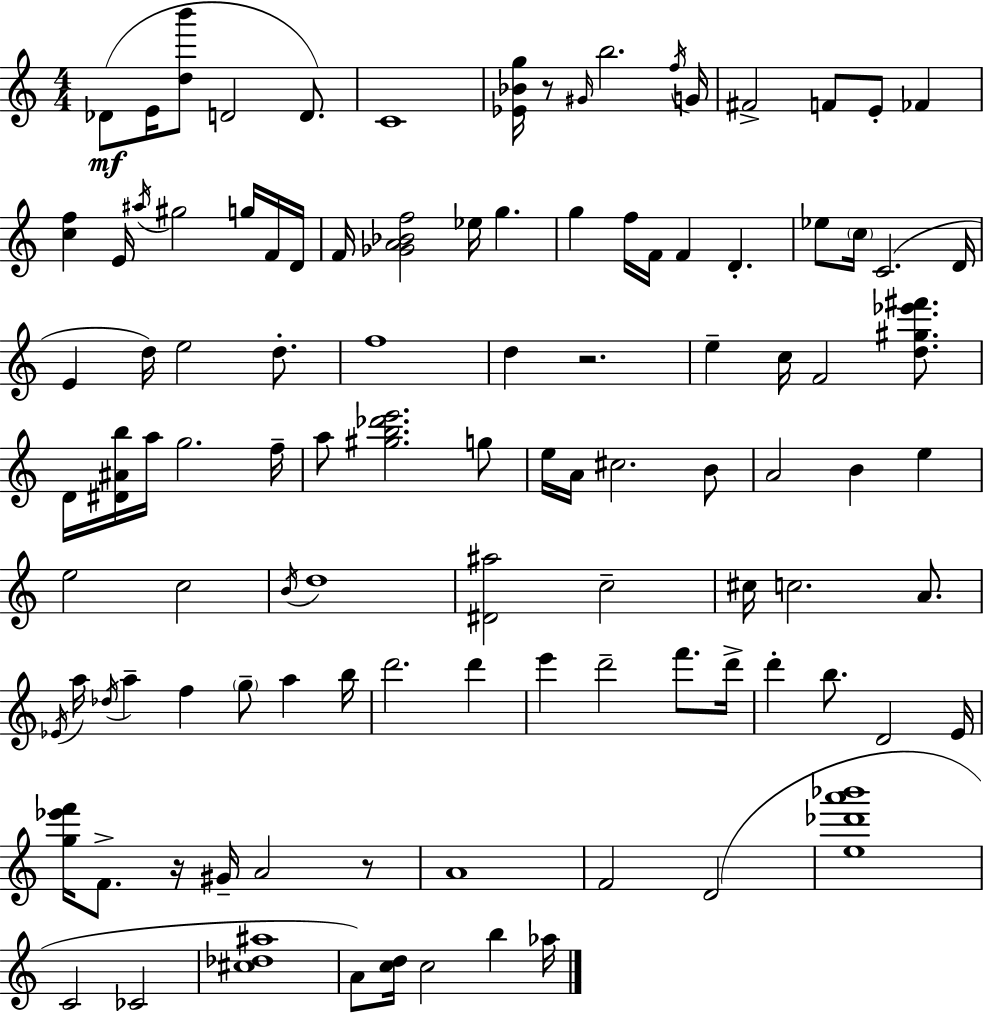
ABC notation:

X:1
T:
M:4/4
L:1/8
K:C
(!mf!_D E/2 [=db'] =D4 =D3/2) | C8 | [_E_Bg]/2 z {^G/2} =b6 {/f/2} =G/2 | !accent!^F4 =F .E _F2 |
[cf]2 E/2 {/^a/2} ^g4 =g/2 F/2 D/2 | F/2 [_GA_Bf]4 _e/2 =g3 | g2 f/2 F/2 F2 .D3 | _e c/2 (C6 D/2 |
E2 d/2) e4 .d3/2 | f8 | d2 z6 | !tenuto!e2 c/2 F4 [d^g_e'^f']3/2 |
D/2 [^D^Ab]/2 =a/2 g6 !tenuto!f/2 | a [^gb_d'e']6 =g | e/2 A/2 ^c6 B | A4 B2 e2 |
e4 c4 | {/B/2} d8 | [^D^a]4 !tenuto!c4 | ^c/2 =c6 A3/2 |
{/_E/2} a/2 {/_d/2} !tenuto!a2 f2 !tenuto!g a2 b/2 | d'6 d'2 | e'2 !tenuto!d'4 f'3/2 !accent!d'/2 | .d'2 b3/2 D4 E/2 |
[g_e'f']/2 !accent!F3/2 z/2 !tenuto!^G/2 A4 z | A8 | F4 (D4 | [e_d'a'_b']8 |
C4 _C4 | [^c_d^a]8 | A) [cd]/2 c4 b2 _a/2 |]